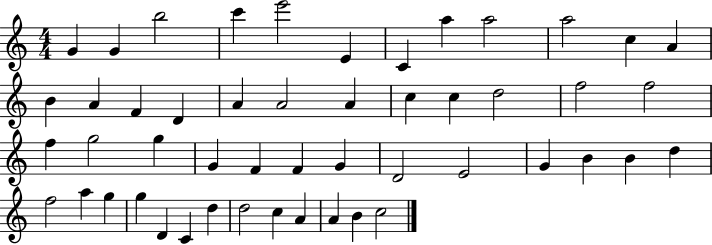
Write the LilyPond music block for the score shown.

{
  \clef treble
  \numericTimeSignature
  \time 4/4
  \key c \major
  g'4 g'4 b''2 | c'''4 e'''2 e'4 | c'4 a''4 a''2 | a''2 c''4 a'4 | \break b'4 a'4 f'4 d'4 | a'4 a'2 a'4 | c''4 c''4 d''2 | f''2 f''2 | \break f''4 g''2 g''4 | g'4 f'4 f'4 g'4 | d'2 e'2 | g'4 b'4 b'4 d''4 | \break f''2 a''4 g''4 | g''4 d'4 c'4 d''4 | d''2 c''4 a'4 | a'4 b'4 c''2 | \break \bar "|."
}